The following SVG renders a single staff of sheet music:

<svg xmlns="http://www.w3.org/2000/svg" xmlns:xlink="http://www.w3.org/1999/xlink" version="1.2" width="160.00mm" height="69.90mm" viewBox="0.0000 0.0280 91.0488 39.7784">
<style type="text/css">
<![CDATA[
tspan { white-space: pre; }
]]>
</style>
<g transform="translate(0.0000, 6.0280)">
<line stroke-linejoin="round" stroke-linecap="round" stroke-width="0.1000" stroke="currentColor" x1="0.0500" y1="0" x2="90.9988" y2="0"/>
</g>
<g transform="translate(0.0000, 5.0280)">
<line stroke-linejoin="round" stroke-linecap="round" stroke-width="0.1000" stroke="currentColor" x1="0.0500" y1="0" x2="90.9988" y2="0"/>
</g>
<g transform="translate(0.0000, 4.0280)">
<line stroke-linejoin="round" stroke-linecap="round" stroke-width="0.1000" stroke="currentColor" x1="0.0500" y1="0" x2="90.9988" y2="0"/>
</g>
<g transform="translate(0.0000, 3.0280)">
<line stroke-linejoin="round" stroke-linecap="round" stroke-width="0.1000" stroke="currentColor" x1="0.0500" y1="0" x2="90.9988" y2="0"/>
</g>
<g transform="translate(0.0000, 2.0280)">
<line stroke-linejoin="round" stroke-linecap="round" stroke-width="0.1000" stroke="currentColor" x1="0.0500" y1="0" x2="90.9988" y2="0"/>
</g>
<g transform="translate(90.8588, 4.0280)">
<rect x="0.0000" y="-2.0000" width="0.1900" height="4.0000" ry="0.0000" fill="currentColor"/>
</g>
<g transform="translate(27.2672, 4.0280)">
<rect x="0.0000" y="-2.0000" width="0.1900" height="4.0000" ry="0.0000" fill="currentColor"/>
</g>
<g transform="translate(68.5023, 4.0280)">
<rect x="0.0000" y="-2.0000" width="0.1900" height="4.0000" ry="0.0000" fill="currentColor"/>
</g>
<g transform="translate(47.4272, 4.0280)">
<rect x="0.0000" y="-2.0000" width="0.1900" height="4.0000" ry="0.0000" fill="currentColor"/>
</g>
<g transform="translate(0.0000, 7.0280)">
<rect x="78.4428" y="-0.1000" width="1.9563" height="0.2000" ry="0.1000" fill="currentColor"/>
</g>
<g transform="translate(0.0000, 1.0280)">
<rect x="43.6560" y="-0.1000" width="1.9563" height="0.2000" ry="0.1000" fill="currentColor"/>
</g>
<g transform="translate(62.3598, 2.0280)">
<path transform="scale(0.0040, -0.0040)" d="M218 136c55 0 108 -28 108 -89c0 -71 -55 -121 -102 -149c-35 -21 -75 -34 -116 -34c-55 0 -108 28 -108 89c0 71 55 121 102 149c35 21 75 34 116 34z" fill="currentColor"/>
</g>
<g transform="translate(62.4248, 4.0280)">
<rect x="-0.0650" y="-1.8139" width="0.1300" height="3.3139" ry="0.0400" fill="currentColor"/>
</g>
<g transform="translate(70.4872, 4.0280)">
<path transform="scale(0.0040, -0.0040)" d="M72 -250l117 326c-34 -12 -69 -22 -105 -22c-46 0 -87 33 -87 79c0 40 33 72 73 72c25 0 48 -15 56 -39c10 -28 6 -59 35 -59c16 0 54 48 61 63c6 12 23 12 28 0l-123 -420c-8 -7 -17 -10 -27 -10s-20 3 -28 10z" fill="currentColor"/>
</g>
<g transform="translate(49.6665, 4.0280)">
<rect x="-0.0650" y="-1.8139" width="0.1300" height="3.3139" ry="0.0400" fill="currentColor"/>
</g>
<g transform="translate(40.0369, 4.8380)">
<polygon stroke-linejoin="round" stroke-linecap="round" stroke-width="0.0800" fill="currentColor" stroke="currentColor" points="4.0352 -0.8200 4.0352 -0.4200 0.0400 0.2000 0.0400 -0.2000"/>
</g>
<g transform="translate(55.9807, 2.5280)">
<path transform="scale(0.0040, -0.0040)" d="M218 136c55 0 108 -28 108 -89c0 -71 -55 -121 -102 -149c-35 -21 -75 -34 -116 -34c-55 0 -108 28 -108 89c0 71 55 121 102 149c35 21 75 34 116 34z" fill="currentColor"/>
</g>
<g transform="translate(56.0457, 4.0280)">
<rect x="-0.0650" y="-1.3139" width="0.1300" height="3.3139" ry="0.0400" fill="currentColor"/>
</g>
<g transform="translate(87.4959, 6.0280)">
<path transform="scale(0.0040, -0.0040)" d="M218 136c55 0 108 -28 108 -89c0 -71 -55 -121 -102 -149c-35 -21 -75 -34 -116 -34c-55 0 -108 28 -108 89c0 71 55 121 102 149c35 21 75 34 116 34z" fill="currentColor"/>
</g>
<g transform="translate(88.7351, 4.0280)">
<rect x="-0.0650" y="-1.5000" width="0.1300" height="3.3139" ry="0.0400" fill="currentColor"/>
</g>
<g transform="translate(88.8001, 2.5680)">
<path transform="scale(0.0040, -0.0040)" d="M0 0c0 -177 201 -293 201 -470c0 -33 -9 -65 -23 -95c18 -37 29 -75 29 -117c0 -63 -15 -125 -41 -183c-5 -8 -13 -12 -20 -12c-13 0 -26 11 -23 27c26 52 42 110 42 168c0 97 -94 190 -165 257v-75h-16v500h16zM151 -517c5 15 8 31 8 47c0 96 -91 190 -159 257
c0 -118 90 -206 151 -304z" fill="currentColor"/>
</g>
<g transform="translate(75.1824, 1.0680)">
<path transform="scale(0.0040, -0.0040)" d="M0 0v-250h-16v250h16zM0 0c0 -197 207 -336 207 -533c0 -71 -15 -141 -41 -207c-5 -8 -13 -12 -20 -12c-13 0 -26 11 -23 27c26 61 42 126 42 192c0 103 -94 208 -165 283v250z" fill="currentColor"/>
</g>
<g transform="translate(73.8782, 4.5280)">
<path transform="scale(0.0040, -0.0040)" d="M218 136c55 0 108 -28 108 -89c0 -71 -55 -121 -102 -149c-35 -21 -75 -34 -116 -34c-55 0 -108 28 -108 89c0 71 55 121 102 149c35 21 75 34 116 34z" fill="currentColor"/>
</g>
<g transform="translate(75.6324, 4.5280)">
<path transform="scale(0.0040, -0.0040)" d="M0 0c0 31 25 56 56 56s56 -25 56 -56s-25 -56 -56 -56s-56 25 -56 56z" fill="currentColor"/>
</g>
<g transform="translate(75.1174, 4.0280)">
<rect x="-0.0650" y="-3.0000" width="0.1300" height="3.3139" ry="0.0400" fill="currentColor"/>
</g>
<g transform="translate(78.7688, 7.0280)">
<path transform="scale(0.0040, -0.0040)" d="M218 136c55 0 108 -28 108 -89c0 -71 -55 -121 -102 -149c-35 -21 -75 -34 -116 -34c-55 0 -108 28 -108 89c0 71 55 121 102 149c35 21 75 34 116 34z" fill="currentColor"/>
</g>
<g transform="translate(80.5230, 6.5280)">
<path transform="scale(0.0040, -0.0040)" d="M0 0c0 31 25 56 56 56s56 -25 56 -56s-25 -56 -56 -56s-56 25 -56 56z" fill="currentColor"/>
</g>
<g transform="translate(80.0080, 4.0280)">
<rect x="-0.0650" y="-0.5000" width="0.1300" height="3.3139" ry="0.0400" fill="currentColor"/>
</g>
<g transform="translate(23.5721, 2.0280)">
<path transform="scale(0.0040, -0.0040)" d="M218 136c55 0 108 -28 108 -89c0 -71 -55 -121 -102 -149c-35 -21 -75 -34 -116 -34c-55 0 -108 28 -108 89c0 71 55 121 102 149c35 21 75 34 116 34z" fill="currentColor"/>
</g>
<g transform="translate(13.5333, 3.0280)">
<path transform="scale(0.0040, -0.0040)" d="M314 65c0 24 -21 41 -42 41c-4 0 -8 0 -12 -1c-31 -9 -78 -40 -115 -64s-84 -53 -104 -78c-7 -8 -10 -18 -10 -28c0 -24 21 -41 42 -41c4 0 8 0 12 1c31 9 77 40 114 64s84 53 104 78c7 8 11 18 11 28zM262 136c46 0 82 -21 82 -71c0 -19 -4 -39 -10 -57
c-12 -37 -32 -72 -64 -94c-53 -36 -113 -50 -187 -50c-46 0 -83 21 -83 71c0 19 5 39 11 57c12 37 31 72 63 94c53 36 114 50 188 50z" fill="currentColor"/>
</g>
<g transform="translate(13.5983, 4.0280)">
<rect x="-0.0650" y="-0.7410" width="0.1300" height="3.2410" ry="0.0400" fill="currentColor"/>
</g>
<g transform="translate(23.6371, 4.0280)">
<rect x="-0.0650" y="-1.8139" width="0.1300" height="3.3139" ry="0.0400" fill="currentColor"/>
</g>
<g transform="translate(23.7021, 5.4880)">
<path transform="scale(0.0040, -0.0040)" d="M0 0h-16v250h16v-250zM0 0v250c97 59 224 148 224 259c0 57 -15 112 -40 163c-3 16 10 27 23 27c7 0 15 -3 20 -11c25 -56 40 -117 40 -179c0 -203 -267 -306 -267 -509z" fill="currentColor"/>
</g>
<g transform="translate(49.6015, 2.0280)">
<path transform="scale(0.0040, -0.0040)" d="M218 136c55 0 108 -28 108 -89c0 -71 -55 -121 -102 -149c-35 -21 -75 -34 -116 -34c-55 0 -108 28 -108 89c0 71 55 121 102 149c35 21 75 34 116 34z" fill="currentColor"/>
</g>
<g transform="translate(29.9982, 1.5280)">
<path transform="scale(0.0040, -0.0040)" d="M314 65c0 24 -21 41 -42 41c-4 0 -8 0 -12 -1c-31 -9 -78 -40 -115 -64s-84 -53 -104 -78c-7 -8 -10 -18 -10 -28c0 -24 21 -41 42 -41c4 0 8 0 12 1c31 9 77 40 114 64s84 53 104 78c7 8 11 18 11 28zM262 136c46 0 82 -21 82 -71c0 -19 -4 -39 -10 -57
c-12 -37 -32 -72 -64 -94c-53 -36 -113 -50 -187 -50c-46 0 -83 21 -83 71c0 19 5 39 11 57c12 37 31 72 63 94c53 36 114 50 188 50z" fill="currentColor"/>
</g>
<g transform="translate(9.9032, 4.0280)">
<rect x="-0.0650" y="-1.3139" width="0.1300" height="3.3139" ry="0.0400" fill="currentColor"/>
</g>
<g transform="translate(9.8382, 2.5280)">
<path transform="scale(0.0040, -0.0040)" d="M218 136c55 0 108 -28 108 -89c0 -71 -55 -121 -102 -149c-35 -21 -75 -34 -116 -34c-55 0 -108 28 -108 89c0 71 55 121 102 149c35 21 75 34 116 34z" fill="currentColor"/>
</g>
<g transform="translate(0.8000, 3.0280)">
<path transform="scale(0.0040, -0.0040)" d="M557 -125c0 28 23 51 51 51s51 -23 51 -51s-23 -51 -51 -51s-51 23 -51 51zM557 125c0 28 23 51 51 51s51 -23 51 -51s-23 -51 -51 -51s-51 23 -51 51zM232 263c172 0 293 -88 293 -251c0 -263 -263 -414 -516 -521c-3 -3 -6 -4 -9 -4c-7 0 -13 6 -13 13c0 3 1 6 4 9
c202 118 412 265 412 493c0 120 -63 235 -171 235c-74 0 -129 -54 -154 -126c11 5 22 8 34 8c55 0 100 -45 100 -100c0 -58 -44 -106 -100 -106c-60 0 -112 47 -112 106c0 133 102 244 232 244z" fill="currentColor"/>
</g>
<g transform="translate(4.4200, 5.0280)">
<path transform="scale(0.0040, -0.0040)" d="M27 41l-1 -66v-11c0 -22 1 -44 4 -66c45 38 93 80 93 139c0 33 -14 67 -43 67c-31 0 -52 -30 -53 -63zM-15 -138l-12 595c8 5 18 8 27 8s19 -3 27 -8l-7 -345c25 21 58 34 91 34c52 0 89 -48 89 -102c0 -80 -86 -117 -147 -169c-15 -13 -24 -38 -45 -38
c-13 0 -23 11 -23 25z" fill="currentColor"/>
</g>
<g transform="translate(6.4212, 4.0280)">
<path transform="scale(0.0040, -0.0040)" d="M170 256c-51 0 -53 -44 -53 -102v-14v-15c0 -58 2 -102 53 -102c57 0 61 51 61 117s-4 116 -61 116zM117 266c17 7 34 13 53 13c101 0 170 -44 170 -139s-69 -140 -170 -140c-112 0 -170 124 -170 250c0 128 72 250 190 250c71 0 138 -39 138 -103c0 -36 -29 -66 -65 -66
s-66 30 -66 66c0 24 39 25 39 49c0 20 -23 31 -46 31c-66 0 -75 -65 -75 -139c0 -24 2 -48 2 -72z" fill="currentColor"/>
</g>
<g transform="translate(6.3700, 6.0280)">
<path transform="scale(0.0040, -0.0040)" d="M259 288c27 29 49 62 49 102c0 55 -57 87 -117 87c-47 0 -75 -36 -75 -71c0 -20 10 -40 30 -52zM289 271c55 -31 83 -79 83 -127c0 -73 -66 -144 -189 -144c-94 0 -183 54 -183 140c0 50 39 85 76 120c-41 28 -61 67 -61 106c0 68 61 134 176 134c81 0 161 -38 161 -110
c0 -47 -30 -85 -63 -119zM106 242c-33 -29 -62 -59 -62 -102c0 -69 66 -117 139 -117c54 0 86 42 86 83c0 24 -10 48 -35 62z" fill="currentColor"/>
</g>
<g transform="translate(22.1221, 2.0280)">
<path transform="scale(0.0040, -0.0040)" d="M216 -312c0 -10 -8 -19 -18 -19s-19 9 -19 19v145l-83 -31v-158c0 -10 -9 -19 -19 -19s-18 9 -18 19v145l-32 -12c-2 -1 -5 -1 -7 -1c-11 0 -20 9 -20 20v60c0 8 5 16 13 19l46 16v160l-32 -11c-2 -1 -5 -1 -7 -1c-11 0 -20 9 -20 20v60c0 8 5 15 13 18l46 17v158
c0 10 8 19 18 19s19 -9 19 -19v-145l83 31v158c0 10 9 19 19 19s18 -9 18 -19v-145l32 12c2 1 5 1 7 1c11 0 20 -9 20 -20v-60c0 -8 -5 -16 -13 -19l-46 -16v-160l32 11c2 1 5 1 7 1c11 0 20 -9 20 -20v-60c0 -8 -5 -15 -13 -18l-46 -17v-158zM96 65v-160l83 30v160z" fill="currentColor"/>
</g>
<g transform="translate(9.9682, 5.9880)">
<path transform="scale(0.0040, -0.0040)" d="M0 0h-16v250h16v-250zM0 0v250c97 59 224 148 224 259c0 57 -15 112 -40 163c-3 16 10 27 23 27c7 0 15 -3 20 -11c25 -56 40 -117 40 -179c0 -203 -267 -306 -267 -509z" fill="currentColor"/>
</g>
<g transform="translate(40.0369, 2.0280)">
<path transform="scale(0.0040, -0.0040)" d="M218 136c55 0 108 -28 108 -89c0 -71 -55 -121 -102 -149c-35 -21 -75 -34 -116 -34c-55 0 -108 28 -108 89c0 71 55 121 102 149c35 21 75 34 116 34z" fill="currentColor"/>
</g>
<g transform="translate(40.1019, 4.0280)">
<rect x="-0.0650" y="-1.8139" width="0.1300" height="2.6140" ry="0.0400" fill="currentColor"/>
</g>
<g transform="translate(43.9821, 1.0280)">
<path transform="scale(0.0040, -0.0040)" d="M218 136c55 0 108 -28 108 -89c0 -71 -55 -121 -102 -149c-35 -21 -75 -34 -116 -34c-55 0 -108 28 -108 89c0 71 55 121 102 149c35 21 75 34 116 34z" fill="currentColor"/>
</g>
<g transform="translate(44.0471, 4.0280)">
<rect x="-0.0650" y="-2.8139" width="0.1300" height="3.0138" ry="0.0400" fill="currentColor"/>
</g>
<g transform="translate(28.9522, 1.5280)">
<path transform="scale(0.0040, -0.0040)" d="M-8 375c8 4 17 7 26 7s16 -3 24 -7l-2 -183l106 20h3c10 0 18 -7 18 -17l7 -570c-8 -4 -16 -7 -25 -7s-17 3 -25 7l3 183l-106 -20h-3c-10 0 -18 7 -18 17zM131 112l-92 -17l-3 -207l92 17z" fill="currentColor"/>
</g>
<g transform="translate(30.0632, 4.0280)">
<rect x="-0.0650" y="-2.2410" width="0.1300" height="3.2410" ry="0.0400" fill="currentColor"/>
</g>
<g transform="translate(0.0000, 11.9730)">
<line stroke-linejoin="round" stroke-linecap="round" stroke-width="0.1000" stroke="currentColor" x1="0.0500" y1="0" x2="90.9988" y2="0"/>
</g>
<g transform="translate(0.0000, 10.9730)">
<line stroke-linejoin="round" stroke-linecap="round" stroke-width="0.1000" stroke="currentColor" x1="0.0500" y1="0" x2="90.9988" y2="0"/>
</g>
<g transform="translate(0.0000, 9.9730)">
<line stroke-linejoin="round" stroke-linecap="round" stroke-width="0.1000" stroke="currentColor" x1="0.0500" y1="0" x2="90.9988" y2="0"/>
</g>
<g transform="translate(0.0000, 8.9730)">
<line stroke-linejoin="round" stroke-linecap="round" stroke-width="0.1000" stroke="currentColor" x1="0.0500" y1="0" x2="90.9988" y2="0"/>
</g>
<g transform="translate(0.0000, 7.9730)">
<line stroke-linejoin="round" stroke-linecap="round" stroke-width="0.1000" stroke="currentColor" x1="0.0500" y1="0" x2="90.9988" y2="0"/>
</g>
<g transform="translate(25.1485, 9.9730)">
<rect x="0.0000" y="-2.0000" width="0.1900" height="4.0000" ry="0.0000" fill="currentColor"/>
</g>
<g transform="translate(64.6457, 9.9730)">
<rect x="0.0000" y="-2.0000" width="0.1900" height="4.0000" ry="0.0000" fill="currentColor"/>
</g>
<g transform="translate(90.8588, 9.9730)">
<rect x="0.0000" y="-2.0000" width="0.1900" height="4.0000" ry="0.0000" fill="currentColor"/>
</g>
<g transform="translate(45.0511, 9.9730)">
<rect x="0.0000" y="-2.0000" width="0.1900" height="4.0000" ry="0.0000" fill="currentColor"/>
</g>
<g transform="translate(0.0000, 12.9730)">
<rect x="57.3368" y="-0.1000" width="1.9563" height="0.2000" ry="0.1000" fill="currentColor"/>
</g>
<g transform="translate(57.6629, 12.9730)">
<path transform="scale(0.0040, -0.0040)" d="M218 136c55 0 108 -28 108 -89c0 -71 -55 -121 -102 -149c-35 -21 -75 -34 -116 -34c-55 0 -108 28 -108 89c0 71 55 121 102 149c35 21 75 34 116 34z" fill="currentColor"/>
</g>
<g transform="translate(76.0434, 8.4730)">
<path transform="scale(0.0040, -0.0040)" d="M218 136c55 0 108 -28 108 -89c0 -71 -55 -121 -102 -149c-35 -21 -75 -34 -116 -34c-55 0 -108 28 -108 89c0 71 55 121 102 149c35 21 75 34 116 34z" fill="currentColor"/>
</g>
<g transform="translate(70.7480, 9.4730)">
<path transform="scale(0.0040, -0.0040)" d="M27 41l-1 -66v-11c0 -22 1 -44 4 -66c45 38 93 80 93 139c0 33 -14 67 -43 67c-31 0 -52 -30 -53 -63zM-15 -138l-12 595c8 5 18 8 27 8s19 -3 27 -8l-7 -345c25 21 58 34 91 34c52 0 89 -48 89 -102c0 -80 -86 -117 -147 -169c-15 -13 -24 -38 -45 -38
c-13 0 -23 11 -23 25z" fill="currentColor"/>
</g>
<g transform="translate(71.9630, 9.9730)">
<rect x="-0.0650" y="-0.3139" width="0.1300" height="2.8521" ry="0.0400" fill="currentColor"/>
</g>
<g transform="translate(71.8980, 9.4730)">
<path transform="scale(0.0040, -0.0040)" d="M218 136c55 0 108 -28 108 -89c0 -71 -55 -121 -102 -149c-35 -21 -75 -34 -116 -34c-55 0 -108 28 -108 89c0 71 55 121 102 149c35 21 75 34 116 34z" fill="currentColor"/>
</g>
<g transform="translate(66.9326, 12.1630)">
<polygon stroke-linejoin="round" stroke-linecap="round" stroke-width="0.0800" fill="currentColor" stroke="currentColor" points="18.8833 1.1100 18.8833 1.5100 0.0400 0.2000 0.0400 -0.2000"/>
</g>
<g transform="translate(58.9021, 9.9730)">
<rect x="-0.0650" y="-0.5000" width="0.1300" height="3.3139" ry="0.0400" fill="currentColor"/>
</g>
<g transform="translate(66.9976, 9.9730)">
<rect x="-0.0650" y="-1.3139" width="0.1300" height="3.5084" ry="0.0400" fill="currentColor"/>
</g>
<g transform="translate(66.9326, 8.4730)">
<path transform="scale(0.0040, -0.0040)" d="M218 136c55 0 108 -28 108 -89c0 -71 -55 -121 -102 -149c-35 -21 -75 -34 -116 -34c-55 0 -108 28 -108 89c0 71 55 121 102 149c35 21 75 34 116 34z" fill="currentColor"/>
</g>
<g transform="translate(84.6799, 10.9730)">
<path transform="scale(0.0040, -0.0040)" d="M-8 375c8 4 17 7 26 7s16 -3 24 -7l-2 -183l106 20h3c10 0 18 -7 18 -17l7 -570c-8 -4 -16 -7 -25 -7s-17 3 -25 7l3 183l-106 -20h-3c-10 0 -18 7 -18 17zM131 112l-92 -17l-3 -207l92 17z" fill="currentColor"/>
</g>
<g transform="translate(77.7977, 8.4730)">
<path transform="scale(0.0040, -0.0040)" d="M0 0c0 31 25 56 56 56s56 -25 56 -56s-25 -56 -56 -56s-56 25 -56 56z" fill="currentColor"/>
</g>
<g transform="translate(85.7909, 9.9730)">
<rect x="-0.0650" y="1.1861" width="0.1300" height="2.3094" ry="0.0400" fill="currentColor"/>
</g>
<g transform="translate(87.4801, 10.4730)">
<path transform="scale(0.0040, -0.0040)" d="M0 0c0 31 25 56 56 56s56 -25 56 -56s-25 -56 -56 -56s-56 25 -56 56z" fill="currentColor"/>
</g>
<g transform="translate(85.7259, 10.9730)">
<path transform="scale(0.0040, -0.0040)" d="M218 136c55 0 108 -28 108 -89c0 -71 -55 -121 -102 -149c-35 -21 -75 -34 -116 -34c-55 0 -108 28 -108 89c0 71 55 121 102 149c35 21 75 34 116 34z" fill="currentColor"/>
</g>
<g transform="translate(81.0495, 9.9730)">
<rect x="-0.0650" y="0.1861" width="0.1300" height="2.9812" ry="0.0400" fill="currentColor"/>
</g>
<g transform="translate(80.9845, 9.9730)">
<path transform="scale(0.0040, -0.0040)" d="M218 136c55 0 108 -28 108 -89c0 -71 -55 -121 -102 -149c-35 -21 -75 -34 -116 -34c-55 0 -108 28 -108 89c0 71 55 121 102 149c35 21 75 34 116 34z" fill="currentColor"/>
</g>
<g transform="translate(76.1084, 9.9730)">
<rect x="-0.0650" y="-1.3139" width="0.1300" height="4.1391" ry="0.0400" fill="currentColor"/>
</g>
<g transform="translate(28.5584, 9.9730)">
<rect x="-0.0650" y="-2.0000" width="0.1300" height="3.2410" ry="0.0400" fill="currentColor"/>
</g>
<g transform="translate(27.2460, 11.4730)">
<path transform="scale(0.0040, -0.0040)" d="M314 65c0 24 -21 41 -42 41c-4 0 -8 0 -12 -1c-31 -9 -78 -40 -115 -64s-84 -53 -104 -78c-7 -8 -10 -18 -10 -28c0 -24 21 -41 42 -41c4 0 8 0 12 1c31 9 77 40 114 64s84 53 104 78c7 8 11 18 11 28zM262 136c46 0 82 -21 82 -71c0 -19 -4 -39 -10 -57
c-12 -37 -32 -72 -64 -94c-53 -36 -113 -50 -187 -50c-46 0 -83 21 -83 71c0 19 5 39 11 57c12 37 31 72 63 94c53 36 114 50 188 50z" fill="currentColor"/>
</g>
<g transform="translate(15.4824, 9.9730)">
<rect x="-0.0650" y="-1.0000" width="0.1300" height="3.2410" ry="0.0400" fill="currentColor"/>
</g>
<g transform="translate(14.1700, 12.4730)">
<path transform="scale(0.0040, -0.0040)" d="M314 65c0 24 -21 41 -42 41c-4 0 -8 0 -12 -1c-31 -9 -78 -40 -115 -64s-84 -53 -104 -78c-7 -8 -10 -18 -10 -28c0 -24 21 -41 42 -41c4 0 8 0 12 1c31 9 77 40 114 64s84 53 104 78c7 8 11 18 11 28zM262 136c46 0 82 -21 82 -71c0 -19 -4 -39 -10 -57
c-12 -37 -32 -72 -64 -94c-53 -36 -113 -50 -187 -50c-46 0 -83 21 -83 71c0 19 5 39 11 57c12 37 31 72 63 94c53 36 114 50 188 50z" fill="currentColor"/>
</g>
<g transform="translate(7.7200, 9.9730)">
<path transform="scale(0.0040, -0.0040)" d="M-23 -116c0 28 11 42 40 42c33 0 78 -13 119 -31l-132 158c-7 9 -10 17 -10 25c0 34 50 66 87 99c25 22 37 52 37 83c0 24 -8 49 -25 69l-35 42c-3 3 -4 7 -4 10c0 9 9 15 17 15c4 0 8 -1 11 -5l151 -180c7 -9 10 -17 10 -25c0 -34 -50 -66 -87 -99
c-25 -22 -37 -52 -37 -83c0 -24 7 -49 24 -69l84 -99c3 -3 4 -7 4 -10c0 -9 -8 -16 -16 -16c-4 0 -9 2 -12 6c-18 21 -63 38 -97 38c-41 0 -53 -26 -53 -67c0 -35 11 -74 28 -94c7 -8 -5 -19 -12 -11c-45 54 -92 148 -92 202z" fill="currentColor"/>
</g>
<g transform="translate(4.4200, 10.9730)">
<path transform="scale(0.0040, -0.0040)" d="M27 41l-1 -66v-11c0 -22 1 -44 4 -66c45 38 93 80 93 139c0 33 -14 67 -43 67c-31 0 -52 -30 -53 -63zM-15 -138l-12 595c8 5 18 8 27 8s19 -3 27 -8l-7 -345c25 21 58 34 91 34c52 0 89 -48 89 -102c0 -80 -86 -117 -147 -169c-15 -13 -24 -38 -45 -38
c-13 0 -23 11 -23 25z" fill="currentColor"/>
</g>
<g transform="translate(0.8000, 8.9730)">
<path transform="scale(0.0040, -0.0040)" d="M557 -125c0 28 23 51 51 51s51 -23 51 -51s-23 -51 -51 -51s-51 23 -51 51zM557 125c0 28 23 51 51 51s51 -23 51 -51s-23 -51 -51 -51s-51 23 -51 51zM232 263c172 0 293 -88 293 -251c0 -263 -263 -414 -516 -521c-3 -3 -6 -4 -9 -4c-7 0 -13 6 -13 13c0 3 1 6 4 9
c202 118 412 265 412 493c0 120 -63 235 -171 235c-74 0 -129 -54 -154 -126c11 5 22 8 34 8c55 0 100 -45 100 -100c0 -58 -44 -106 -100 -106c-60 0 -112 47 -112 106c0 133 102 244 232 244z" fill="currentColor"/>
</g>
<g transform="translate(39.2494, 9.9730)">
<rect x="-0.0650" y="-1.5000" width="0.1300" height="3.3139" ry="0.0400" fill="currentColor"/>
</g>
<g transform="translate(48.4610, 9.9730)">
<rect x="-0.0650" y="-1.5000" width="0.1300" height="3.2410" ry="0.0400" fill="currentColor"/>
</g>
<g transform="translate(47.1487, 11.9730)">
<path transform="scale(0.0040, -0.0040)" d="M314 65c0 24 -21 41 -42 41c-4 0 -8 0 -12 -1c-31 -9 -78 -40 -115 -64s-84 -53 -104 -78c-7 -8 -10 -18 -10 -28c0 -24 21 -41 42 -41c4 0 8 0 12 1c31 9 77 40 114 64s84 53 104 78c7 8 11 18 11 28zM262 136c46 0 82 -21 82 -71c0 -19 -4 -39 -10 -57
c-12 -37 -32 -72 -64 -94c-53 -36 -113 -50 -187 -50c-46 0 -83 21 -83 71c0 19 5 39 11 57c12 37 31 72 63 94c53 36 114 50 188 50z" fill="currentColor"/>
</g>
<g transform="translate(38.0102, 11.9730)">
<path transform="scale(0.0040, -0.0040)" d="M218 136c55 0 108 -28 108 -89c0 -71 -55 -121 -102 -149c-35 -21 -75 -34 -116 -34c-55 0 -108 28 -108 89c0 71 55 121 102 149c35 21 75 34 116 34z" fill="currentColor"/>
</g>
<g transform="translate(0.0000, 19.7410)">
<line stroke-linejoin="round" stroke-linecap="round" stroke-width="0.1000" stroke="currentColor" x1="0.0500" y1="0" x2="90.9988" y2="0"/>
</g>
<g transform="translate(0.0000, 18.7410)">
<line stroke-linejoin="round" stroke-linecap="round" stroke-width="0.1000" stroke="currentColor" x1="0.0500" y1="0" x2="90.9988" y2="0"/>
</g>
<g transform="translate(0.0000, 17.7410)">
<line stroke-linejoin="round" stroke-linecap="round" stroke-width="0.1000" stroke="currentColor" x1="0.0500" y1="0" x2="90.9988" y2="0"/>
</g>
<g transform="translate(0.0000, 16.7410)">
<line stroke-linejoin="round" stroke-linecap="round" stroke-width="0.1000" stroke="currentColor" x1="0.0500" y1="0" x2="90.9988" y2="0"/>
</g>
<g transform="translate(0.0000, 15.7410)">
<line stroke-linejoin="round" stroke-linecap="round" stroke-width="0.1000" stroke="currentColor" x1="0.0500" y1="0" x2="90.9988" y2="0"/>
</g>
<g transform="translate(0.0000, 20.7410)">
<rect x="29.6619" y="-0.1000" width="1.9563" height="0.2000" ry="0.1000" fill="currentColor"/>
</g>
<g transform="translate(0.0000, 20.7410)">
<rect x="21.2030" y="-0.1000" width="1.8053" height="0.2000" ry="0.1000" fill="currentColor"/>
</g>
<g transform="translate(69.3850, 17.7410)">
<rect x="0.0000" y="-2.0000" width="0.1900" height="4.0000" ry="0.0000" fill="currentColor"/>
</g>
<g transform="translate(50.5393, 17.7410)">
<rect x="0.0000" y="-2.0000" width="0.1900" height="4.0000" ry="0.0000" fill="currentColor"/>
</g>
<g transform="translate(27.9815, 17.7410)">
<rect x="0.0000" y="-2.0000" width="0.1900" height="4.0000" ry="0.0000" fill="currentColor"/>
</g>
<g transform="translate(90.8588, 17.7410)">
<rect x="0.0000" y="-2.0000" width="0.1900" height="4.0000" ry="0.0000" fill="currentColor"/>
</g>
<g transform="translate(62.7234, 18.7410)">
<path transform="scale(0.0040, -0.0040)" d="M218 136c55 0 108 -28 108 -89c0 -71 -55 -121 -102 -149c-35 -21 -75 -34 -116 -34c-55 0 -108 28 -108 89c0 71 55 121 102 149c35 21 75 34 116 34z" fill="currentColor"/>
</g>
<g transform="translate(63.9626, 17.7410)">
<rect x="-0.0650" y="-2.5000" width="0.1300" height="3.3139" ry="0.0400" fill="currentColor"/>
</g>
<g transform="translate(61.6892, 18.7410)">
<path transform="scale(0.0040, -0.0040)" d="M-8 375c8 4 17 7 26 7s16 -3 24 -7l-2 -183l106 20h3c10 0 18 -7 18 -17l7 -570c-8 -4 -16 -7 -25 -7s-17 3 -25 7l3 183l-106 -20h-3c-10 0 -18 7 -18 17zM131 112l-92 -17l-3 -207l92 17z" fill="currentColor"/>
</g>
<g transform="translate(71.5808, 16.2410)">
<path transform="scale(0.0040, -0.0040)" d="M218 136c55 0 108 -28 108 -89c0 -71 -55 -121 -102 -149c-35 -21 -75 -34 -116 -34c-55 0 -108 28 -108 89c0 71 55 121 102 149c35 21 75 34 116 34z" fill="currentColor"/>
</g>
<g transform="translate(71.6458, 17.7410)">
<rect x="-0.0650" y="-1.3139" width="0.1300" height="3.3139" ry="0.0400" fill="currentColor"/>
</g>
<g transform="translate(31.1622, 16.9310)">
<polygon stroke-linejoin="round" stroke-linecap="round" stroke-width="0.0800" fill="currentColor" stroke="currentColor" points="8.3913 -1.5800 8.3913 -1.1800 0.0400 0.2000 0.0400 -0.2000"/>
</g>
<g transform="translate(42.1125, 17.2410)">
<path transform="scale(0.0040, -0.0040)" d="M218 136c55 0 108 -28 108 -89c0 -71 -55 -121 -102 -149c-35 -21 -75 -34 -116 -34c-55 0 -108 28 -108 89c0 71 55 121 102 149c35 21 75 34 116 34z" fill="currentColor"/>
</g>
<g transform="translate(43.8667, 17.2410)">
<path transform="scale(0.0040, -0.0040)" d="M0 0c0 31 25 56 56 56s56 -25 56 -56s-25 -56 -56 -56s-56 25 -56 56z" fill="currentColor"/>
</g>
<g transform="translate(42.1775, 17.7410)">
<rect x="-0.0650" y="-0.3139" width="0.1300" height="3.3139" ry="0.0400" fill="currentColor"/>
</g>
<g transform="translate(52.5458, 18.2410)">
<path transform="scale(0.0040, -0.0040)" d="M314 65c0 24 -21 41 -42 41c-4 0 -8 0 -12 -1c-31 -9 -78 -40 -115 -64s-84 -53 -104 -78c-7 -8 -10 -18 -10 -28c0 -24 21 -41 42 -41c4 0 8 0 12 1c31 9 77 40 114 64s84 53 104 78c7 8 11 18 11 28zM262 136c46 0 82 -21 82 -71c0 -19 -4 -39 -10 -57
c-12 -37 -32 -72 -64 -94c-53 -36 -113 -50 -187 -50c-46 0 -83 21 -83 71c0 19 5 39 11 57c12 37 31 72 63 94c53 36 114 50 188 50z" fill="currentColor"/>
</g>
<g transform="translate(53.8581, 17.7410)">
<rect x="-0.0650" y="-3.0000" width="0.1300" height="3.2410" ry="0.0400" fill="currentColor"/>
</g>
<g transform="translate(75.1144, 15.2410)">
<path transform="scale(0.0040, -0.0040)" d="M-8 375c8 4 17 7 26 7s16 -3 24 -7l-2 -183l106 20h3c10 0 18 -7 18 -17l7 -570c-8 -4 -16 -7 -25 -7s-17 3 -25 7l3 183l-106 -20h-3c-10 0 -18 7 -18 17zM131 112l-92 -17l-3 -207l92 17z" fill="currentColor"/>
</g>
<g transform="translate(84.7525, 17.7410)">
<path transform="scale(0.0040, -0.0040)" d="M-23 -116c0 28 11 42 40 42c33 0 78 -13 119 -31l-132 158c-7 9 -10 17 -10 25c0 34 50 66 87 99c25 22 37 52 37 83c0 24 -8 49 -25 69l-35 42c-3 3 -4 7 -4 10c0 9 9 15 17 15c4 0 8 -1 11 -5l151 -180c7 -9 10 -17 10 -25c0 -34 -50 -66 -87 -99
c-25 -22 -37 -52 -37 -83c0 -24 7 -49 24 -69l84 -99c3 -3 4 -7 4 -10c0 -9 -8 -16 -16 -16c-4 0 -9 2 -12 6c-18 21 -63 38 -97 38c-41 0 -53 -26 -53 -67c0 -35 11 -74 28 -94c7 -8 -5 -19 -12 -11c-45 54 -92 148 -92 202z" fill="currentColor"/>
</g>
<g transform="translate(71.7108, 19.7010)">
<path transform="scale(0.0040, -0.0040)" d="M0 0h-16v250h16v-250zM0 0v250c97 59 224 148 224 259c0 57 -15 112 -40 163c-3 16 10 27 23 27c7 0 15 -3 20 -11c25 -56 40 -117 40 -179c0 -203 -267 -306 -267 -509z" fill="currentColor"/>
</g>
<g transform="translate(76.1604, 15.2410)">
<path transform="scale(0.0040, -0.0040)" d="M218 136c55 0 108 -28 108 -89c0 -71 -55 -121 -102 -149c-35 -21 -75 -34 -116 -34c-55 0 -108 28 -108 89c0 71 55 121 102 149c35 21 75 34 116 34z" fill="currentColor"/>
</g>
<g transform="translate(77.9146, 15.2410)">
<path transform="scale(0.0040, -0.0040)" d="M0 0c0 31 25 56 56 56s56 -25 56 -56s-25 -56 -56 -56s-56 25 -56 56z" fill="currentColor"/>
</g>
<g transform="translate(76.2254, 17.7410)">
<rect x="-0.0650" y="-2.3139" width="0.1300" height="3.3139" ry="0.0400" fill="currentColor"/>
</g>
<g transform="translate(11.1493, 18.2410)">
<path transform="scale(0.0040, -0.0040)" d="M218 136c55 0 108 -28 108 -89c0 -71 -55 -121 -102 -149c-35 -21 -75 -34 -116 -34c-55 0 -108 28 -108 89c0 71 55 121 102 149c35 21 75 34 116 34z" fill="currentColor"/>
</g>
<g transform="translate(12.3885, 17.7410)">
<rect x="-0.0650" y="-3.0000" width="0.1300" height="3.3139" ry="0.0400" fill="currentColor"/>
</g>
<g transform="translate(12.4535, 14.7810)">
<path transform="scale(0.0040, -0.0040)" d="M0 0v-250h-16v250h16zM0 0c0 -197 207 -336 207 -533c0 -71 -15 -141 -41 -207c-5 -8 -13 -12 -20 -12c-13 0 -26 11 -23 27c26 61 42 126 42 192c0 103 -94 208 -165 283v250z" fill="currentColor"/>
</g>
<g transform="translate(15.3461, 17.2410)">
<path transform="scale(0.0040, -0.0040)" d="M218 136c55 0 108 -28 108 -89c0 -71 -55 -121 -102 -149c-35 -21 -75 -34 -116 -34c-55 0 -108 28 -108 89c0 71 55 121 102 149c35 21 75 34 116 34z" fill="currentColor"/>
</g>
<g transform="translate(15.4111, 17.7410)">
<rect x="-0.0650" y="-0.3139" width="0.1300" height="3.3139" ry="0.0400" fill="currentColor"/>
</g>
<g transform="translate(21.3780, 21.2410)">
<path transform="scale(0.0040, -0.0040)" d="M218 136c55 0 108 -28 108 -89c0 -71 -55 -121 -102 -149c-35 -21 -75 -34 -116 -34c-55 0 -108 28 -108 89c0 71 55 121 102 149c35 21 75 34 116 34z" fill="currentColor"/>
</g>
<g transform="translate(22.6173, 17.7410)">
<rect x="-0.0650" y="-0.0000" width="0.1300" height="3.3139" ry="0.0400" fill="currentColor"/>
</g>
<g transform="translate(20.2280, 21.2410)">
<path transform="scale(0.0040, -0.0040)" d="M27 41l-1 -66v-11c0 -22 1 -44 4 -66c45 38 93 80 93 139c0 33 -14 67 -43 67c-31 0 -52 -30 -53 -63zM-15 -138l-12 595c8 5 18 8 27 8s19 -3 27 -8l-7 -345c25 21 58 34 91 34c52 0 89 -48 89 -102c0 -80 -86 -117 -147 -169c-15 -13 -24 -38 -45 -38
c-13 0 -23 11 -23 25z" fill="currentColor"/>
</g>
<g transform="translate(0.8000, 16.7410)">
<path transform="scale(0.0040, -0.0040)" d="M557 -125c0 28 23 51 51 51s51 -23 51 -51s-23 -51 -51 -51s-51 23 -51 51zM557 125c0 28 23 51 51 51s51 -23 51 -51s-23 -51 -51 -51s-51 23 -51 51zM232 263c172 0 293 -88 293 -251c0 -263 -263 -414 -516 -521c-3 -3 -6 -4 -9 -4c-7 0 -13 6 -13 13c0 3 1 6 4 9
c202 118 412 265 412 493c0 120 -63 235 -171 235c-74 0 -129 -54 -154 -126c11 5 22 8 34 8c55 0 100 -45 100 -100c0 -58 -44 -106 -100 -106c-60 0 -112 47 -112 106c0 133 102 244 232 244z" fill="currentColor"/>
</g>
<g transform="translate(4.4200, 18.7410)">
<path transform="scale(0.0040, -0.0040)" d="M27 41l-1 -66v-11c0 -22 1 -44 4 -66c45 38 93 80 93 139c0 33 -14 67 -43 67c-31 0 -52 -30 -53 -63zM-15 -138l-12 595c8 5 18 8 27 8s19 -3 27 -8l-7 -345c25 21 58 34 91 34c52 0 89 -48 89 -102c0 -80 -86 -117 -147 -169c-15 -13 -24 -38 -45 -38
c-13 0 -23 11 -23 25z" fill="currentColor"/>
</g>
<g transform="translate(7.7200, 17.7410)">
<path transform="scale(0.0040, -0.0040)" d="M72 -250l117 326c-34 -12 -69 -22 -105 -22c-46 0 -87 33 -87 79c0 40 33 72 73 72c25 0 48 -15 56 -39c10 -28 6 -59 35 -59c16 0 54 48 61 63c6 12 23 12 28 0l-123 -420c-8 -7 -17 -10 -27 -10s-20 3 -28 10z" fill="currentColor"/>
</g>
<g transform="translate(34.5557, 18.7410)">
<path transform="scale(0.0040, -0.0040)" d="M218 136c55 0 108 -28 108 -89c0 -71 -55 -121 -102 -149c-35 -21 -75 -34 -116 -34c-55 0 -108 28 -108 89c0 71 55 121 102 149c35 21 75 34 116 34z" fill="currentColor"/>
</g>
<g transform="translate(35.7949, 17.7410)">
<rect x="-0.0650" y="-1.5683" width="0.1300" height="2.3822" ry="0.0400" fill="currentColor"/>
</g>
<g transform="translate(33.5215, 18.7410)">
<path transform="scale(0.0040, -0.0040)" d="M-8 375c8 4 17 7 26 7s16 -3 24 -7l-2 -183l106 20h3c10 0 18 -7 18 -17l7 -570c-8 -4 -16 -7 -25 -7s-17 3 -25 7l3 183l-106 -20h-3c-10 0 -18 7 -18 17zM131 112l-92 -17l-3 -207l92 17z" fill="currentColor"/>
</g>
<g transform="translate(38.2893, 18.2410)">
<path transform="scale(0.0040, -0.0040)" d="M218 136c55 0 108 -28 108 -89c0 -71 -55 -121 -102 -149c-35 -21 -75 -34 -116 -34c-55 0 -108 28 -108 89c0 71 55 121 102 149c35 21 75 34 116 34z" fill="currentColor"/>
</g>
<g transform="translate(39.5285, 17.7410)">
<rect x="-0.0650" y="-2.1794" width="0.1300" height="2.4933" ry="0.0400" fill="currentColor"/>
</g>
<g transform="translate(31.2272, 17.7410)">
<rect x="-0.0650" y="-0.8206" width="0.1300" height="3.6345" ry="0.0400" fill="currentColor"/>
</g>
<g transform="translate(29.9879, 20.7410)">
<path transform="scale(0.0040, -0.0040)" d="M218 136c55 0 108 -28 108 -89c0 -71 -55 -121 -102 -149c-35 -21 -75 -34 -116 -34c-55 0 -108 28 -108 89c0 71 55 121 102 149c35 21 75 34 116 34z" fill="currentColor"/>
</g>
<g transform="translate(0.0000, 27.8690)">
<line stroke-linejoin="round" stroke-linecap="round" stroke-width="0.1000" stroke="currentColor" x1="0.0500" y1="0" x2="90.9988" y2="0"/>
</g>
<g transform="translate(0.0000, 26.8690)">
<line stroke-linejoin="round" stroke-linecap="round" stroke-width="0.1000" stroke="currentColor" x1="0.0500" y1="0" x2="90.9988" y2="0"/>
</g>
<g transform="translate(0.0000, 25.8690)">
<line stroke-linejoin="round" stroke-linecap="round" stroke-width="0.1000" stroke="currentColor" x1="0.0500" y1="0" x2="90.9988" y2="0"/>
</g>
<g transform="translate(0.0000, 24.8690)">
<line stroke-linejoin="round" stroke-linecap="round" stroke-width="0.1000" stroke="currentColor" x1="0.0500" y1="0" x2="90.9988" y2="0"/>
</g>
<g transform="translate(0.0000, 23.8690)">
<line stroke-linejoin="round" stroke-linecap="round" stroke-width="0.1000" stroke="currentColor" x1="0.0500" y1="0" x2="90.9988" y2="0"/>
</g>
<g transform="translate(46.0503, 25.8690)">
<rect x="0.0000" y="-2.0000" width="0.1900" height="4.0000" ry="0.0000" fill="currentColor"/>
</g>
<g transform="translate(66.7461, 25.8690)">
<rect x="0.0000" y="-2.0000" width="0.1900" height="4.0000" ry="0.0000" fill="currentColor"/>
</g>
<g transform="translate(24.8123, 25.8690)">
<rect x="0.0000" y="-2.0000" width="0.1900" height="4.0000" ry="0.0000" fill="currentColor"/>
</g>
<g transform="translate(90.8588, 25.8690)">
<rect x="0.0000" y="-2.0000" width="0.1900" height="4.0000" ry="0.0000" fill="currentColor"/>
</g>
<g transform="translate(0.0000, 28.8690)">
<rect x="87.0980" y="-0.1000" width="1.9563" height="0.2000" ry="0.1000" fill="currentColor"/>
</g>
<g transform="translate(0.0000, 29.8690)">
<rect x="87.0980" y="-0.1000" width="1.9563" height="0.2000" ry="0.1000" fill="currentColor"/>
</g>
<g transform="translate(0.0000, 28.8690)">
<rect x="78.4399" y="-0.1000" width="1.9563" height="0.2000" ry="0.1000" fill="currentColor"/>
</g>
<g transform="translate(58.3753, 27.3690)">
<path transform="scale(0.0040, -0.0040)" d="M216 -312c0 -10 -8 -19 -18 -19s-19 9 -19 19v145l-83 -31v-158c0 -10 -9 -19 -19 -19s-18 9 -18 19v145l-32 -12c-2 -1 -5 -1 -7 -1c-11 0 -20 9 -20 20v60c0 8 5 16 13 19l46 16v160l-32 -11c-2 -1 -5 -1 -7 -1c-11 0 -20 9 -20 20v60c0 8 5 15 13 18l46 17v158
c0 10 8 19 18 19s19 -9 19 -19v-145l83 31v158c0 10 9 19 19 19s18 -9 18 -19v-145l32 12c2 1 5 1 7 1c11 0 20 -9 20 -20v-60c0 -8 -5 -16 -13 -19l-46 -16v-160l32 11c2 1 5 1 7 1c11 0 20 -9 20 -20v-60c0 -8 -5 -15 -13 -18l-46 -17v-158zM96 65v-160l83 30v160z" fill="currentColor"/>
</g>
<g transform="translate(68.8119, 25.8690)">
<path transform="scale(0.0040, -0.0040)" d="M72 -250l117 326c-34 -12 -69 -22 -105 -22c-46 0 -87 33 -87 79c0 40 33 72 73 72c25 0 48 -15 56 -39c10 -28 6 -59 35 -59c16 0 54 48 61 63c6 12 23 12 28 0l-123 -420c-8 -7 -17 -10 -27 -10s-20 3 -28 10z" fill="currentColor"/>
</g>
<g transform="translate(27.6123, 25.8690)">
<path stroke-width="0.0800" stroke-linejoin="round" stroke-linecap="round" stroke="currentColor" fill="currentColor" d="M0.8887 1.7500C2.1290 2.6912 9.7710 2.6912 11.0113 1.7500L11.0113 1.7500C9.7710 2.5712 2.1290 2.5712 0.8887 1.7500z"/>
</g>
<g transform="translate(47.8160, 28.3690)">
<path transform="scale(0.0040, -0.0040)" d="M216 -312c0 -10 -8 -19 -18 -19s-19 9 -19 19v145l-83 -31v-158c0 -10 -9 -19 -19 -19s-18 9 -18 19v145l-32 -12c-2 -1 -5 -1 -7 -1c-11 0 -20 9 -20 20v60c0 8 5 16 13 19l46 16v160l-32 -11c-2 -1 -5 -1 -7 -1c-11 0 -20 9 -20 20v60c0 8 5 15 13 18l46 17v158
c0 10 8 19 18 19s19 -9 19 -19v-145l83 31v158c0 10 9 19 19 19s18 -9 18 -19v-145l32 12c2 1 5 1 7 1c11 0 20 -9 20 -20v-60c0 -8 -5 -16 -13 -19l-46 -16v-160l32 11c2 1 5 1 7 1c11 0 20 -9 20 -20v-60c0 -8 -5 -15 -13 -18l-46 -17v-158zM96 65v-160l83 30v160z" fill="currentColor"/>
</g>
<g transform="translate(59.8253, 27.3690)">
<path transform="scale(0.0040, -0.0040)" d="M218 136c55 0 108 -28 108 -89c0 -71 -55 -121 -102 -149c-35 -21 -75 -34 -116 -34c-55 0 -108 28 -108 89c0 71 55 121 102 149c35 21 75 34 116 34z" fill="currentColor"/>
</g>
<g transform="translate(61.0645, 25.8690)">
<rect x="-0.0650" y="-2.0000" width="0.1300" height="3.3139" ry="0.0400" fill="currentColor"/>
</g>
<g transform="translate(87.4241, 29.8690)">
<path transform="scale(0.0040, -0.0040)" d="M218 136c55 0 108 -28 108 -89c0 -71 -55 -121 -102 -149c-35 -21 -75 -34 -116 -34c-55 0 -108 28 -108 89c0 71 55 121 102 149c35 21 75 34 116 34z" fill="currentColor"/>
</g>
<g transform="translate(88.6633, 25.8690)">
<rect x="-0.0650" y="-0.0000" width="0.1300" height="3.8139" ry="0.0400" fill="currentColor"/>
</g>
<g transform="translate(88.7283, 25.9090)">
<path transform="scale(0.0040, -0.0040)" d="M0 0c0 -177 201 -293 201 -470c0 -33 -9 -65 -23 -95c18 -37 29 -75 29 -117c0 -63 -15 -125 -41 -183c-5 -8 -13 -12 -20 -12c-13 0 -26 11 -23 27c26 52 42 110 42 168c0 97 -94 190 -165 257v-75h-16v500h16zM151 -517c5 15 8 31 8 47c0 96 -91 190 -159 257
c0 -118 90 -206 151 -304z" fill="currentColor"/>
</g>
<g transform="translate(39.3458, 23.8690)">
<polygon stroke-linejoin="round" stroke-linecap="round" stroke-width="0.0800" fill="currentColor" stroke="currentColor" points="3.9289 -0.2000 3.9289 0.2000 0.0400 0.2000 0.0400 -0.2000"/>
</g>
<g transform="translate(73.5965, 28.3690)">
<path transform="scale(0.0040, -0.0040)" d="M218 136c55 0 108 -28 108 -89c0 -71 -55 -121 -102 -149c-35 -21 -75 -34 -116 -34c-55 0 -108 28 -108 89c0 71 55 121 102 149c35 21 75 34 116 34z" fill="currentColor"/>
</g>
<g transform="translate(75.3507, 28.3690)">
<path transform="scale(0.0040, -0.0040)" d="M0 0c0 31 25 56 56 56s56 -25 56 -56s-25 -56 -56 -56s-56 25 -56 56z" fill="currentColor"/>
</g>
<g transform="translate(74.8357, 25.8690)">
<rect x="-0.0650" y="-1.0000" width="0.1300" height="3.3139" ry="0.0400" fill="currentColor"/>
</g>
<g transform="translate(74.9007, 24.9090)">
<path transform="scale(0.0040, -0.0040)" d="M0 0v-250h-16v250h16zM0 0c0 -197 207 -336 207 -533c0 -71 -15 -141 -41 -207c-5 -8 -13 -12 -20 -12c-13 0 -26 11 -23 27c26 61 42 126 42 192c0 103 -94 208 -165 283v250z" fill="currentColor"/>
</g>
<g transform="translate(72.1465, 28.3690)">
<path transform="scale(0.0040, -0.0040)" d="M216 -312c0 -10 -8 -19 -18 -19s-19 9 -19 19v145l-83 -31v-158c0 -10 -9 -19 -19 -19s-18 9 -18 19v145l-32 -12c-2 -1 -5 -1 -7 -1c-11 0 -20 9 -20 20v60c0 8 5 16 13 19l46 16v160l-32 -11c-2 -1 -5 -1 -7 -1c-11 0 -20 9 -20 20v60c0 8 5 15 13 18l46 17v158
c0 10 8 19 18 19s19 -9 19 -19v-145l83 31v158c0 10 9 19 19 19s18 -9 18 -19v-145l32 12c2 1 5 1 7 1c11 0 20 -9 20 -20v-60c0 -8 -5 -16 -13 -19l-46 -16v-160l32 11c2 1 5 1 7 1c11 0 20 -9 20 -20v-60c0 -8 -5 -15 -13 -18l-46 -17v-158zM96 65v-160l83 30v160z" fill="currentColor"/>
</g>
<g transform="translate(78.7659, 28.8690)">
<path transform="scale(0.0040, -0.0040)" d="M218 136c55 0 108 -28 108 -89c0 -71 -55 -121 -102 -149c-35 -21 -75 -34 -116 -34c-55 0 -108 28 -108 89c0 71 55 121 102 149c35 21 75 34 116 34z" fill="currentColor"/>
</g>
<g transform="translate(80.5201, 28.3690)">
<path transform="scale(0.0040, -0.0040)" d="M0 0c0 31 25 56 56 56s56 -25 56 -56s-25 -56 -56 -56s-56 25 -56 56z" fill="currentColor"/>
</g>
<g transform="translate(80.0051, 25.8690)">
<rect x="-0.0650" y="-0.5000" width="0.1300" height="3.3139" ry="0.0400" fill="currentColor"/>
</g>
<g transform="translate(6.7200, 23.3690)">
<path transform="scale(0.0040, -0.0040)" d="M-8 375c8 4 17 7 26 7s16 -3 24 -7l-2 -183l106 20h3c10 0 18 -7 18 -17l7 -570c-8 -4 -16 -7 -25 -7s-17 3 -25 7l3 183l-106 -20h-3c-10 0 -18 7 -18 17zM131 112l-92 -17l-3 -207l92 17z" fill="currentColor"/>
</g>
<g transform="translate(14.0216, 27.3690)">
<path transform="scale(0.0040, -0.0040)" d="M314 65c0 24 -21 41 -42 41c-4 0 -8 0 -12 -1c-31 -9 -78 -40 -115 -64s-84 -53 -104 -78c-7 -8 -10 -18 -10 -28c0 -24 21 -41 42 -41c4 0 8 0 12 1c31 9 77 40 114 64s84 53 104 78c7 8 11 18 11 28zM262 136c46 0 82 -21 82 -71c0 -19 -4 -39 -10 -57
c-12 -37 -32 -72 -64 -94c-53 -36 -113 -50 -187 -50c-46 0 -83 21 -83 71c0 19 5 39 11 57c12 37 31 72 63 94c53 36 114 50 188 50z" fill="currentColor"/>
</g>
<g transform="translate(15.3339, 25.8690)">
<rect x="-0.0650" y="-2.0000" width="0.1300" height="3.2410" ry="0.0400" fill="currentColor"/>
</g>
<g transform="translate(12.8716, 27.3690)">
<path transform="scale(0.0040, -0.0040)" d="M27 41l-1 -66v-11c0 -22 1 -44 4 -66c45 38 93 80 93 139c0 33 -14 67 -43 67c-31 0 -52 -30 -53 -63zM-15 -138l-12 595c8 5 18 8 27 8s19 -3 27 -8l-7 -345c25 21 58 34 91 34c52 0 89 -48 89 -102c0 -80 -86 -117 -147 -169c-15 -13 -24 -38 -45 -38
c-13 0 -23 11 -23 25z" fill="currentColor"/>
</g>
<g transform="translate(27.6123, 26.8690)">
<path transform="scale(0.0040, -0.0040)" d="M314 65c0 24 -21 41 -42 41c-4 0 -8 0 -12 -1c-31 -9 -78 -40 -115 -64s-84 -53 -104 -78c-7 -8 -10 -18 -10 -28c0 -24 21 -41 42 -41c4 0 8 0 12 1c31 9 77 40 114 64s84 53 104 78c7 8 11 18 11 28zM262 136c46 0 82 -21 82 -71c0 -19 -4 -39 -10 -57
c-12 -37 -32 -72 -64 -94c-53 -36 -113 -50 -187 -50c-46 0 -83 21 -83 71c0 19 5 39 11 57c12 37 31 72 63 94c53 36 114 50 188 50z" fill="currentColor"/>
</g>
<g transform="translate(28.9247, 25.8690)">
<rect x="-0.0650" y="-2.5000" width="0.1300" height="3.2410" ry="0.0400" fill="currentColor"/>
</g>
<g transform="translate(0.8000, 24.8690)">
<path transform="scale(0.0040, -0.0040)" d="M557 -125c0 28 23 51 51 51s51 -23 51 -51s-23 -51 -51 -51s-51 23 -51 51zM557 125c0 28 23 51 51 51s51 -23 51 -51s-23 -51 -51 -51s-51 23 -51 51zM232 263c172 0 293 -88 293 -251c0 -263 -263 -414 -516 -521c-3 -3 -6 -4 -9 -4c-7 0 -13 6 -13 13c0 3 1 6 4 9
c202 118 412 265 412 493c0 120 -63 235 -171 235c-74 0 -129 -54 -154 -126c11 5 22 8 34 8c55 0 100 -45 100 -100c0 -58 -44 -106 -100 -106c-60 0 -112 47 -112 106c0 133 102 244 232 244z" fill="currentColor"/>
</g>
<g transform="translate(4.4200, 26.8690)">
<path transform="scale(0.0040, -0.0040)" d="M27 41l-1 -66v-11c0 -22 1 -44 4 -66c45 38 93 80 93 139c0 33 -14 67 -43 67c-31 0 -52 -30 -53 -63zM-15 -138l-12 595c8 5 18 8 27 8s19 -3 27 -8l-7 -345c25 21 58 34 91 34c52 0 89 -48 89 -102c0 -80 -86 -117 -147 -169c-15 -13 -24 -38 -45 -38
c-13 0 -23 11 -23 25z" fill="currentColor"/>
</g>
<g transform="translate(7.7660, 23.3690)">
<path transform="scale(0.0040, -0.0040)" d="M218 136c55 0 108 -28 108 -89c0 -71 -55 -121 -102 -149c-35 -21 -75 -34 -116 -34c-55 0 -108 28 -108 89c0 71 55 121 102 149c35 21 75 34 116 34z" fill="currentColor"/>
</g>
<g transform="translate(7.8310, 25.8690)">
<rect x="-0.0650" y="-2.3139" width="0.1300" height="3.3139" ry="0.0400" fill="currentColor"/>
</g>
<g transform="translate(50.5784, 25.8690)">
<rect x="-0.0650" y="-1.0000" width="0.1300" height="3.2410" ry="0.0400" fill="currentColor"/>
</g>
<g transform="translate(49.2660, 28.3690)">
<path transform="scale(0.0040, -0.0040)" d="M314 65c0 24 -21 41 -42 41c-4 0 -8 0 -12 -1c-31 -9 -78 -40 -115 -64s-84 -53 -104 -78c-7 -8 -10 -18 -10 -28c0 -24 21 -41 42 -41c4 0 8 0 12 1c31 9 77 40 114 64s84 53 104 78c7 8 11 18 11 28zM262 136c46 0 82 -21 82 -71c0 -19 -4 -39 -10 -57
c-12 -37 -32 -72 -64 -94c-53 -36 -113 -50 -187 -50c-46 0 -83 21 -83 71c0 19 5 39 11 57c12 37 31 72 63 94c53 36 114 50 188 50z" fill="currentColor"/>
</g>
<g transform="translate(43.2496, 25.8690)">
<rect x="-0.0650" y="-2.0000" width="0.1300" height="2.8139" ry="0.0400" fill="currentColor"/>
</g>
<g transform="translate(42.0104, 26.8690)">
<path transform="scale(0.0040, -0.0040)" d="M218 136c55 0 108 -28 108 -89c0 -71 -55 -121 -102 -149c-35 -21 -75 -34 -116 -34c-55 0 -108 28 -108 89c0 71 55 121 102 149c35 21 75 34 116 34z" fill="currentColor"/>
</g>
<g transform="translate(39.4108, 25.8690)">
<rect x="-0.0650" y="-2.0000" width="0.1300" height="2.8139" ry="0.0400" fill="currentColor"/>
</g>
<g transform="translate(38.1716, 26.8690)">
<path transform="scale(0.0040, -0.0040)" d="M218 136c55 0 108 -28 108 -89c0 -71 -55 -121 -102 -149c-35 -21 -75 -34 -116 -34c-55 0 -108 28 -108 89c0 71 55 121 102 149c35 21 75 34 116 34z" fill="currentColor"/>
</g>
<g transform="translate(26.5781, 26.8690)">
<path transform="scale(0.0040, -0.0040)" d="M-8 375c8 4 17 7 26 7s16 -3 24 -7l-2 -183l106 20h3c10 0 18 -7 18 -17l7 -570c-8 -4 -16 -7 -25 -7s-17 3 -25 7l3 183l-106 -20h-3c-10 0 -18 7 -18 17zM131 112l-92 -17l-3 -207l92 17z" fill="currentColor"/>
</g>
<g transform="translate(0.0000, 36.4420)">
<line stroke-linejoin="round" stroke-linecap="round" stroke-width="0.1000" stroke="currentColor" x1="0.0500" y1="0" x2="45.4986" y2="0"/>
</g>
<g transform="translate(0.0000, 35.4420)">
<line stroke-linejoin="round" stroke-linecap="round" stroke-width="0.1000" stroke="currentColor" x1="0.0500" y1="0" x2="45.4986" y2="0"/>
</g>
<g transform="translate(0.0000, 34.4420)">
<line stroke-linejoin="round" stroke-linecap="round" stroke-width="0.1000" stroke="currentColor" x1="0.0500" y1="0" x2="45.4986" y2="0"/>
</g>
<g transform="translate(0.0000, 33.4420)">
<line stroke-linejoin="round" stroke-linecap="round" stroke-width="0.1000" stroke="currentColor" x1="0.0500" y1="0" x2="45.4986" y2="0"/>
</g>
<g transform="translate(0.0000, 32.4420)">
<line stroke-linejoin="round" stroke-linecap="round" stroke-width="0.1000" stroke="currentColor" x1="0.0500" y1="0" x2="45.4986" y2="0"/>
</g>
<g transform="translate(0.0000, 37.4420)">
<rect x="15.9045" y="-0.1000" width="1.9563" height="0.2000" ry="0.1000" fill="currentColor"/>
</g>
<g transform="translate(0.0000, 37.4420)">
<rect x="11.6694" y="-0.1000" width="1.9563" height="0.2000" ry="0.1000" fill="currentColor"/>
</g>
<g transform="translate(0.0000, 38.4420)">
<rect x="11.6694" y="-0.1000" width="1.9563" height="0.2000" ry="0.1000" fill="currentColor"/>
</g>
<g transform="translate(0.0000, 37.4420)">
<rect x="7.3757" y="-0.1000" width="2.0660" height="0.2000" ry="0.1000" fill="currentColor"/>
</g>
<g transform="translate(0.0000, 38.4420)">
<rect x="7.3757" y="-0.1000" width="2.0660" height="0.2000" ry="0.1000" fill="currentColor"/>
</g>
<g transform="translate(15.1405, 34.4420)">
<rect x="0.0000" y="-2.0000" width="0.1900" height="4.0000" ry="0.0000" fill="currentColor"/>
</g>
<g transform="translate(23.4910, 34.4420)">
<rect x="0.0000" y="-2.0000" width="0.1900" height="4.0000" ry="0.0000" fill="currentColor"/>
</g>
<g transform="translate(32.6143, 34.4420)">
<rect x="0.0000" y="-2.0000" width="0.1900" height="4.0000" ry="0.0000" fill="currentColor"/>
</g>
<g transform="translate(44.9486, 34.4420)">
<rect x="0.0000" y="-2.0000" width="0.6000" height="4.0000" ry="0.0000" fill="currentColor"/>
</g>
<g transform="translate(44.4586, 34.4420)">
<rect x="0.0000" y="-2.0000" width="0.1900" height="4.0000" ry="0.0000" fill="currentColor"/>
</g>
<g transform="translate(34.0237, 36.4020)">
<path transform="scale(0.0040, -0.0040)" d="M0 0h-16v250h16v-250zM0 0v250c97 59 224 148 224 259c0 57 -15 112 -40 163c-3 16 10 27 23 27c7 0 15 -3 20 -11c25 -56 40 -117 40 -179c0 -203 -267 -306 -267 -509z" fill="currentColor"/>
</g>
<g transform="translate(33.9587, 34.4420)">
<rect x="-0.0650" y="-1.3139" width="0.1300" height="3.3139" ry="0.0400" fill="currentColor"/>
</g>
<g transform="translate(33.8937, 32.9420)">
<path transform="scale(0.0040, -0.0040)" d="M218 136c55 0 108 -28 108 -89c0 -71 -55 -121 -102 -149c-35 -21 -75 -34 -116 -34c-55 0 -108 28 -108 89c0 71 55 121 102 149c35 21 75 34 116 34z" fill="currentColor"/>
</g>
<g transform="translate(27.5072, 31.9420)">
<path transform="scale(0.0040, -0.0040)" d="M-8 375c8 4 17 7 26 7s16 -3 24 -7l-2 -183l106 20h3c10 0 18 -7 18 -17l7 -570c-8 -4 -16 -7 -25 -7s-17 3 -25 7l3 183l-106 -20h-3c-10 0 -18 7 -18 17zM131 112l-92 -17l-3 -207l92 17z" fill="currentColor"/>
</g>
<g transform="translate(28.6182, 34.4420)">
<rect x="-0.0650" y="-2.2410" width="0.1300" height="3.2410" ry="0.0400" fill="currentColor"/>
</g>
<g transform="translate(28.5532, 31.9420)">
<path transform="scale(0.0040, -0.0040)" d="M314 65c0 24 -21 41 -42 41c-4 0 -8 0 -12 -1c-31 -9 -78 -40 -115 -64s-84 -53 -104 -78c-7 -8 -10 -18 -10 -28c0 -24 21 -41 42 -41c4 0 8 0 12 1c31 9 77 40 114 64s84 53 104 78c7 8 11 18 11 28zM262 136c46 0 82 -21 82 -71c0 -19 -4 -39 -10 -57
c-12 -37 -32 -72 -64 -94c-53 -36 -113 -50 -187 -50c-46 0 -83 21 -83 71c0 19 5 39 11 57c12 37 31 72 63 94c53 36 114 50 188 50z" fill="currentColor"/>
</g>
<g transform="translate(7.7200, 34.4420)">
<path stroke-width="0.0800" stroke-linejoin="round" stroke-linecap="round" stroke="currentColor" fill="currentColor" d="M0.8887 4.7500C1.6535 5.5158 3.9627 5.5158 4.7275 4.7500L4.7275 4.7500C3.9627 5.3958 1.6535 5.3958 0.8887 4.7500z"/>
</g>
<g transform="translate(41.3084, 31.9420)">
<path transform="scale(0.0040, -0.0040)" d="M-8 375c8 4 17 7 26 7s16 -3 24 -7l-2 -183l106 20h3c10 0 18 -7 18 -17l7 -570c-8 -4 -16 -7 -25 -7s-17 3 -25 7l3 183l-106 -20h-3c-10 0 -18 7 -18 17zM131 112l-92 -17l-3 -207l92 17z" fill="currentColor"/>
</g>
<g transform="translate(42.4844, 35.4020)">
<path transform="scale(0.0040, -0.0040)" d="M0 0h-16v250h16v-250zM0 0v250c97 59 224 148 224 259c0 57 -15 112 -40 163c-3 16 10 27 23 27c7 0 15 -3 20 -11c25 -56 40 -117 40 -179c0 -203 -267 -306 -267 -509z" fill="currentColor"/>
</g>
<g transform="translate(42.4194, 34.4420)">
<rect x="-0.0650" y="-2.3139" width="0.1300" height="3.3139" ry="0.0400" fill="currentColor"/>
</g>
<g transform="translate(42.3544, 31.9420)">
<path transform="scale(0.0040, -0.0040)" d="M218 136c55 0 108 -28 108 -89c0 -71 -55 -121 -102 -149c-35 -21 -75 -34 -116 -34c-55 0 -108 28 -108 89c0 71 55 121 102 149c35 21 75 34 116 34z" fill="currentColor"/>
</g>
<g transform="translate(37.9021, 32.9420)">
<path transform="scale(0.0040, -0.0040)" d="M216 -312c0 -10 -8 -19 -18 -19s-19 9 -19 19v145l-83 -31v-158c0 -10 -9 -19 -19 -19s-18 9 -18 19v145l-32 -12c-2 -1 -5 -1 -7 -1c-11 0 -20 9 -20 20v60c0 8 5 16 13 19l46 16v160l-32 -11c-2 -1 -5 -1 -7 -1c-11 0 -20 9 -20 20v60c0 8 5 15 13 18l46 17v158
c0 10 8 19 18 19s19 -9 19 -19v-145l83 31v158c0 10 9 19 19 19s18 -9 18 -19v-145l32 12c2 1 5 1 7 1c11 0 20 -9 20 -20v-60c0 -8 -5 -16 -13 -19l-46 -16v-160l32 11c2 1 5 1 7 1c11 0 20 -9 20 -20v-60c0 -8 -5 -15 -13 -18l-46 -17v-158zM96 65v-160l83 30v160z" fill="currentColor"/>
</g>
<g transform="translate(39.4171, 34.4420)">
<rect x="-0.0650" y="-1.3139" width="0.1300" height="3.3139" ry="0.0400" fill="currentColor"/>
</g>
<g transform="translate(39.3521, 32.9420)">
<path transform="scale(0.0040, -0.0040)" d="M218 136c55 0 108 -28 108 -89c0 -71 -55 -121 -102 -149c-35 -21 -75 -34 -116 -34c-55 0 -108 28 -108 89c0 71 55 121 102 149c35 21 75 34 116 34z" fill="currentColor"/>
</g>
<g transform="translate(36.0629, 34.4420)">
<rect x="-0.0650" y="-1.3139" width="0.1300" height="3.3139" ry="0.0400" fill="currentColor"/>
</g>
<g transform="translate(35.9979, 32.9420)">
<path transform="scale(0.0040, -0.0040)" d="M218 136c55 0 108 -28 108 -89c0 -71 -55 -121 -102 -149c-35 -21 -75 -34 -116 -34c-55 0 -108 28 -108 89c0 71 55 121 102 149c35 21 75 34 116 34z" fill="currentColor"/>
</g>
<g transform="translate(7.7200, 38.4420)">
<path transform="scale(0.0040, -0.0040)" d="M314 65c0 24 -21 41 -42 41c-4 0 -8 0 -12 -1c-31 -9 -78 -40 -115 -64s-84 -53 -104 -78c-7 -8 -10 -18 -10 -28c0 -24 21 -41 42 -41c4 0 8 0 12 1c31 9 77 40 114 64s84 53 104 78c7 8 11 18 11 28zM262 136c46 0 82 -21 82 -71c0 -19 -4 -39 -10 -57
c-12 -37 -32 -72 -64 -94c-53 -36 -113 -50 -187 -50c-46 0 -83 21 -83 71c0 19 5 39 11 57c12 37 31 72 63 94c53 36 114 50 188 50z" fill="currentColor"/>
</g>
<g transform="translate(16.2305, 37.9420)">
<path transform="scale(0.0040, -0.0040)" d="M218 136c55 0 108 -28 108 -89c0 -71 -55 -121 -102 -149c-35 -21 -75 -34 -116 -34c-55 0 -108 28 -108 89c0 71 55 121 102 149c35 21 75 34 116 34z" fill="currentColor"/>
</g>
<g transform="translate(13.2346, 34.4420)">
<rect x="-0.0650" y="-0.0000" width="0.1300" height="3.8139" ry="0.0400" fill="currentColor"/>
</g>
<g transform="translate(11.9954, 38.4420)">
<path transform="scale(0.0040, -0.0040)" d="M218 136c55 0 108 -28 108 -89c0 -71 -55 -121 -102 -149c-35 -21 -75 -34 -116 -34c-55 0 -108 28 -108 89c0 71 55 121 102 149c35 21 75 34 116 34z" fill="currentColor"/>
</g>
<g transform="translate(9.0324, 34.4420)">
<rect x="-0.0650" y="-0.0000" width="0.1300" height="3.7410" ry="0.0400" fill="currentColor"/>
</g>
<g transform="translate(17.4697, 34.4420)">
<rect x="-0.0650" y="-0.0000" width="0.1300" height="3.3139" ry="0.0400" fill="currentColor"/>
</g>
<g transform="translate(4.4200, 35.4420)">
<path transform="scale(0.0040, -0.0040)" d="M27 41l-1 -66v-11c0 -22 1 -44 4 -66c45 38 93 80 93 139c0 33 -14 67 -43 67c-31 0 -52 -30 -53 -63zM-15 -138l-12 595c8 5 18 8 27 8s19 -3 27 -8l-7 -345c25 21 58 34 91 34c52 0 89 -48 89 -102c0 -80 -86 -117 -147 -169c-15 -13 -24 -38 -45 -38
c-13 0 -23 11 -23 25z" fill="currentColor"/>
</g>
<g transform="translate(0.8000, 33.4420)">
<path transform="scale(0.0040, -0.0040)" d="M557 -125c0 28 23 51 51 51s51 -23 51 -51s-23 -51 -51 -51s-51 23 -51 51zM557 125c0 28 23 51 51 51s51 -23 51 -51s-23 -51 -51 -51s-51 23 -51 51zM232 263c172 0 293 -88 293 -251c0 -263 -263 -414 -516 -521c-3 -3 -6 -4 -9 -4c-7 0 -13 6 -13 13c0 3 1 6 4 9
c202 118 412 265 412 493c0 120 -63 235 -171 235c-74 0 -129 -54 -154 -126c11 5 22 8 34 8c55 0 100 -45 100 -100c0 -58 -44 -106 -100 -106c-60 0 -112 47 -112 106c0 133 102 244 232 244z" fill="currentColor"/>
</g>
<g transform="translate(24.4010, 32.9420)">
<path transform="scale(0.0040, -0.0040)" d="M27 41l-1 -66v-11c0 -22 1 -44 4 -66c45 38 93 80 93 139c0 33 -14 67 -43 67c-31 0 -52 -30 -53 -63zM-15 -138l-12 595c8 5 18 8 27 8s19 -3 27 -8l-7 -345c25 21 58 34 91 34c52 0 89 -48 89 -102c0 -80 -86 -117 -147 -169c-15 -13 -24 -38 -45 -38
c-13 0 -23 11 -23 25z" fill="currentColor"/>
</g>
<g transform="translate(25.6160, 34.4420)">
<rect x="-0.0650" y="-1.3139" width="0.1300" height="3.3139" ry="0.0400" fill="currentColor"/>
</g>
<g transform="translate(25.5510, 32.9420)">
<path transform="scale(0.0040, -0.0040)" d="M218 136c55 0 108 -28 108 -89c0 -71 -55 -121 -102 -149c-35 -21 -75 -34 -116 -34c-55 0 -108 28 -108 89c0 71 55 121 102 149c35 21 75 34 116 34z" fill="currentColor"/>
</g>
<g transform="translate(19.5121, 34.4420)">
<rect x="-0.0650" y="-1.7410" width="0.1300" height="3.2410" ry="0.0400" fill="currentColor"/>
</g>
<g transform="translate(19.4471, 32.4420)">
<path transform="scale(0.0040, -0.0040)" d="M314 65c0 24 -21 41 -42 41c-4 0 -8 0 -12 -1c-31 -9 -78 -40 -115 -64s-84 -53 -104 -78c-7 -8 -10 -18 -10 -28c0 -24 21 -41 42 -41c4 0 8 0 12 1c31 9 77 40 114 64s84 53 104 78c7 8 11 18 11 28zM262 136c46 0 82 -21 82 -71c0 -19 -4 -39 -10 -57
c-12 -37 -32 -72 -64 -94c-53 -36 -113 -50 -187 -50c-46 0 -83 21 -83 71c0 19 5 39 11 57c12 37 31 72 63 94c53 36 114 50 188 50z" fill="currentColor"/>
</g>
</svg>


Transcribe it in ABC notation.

X:1
T:
M:6/8
L:1/8
K:F clef=bass
G, F,4 ^A, | =B,4 A, C | A,2 G,2 A,2 | z C,3/2 E,,3 G,,/2 |
z2 F,,4 | A,,4 G,,2 | G,,4 E,,2 | G, _E, G,3/2 D, =B,,3/2 |
z C, E,2 _D,,2 | E,, =B,, C, E,3 | C,4 =B,,2 | G, =B,3 z2 |
=B,2 _A,,4 | =B,,4- =B,, =B,, | ^F,,4 ^A,,2 | z ^F,,3/2 E,,3 C,,/2 |
C,,4- C,,2 | D,,2 A,4 | _G,2 =B,4 | G, G,2 ^G,2 =B, |]